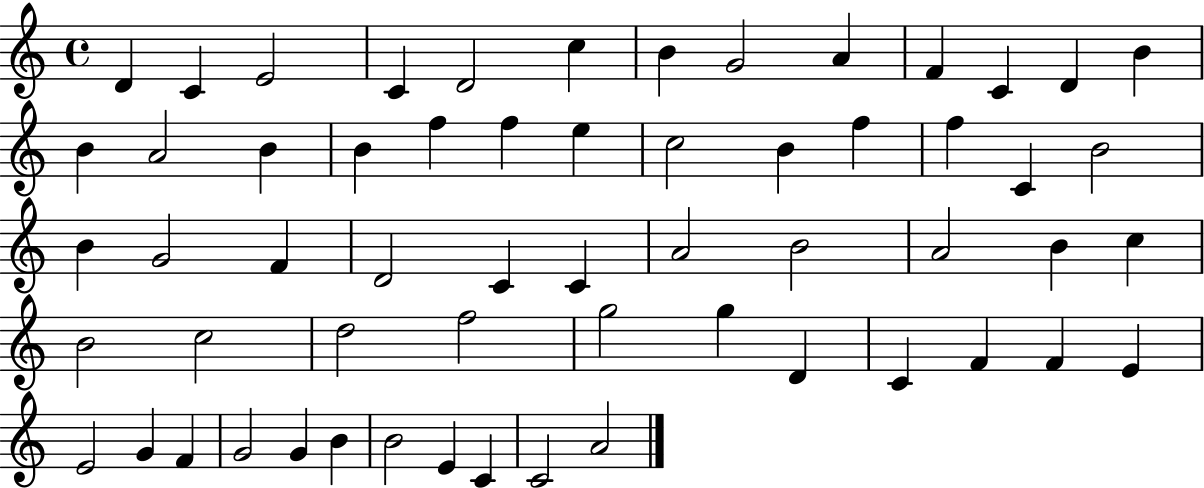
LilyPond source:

{
  \clef treble
  \time 4/4
  \defaultTimeSignature
  \key c \major
  d'4 c'4 e'2 | c'4 d'2 c''4 | b'4 g'2 a'4 | f'4 c'4 d'4 b'4 | \break b'4 a'2 b'4 | b'4 f''4 f''4 e''4 | c''2 b'4 f''4 | f''4 c'4 b'2 | \break b'4 g'2 f'4 | d'2 c'4 c'4 | a'2 b'2 | a'2 b'4 c''4 | \break b'2 c''2 | d''2 f''2 | g''2 g''4 d'4 | c'4 f'4 f'4 e'4 | \break e'2 g'4 f'4 | g'2 g'4 b'4 | b'2 e'4 c'4 | c'2 a'2 | \break \bar "|."
}